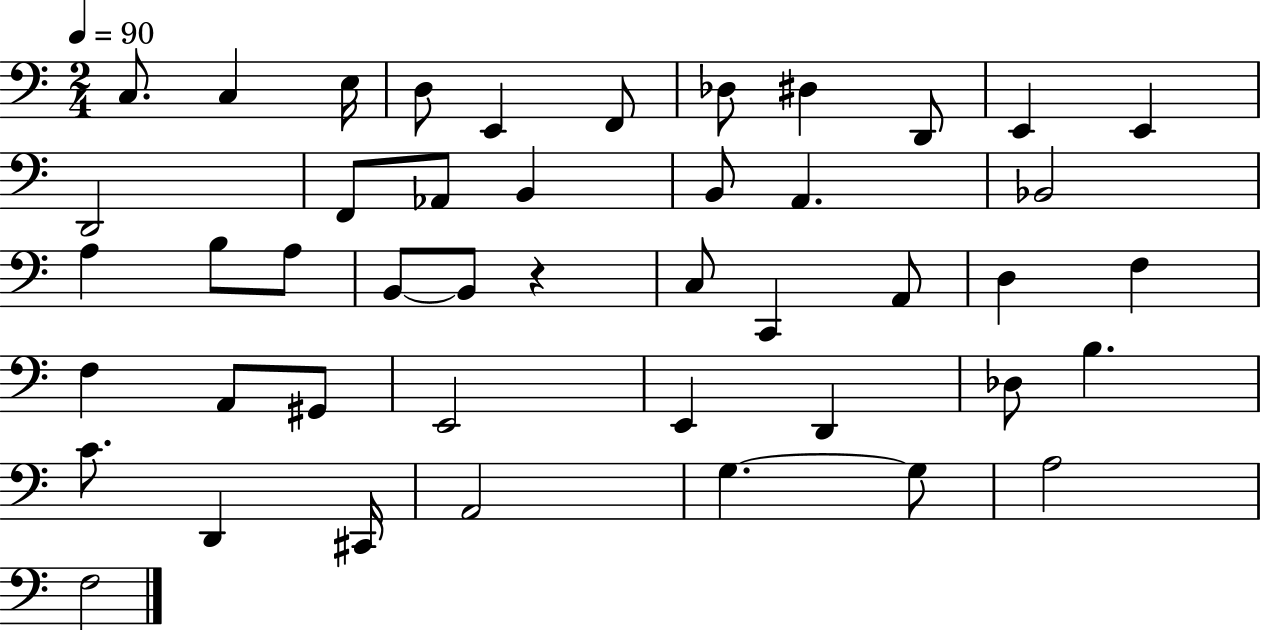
X:1
T:
M:2/4
L:1/8
Q:1/4=90
K:C clef=bass
C,3/2 C,2 E,/2 | D, E,,2 F,, | _D, ^D,2 =D,, | E,,2 E,,2 |
D,,4 | F,, _A,, B,,2 | B,, A,,3 | _B,,4 |
A,2 B, A, | B,,- B,, z2 | C, C,,2 A,, | D,2 F,2 |
F,2 A,, ^G,, | E,,4 | E,,2 D,,2 | _D, B,3 |
C3/2 D,,2 ^C,,/2 | A,,4 | G,3- G, | A,4 |
F,4 |]